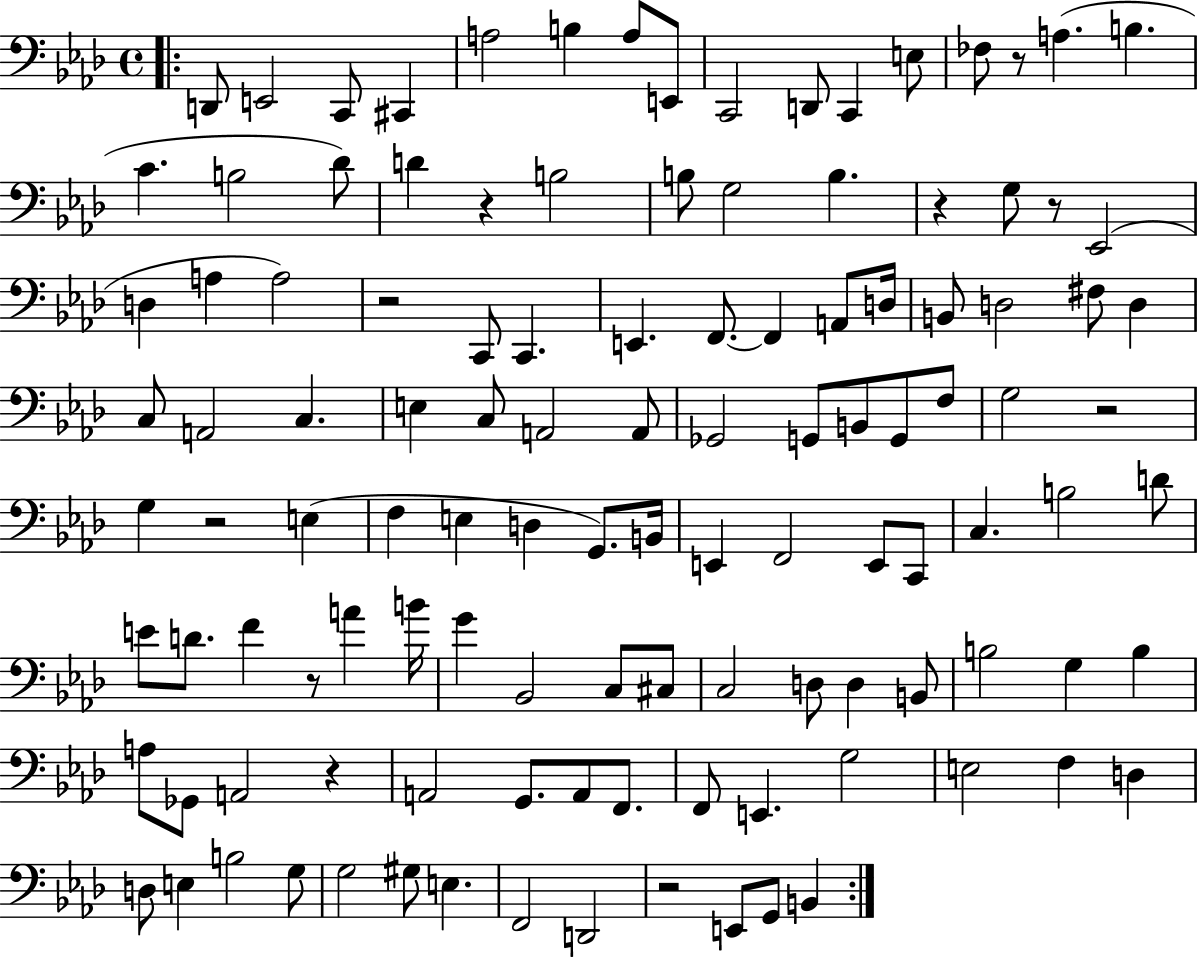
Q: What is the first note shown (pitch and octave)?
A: D2